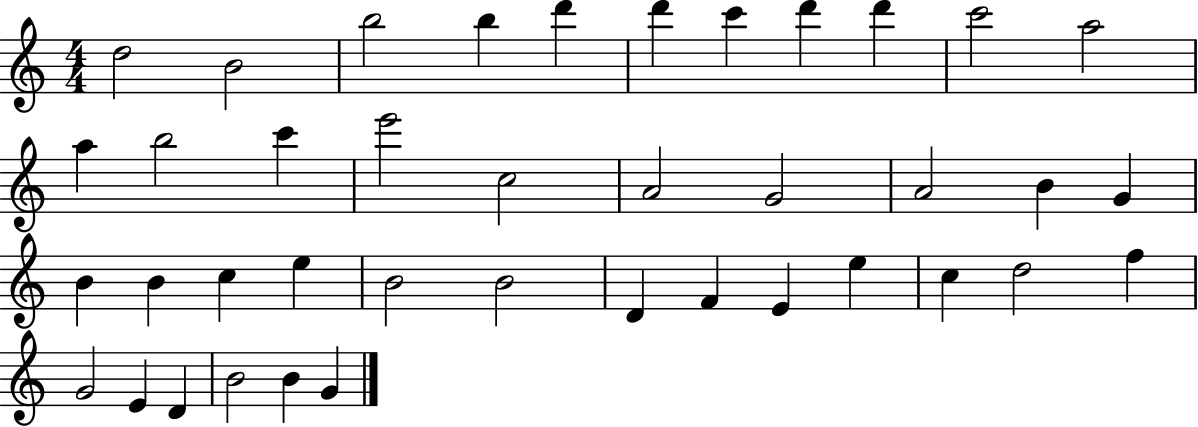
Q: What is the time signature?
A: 4/4